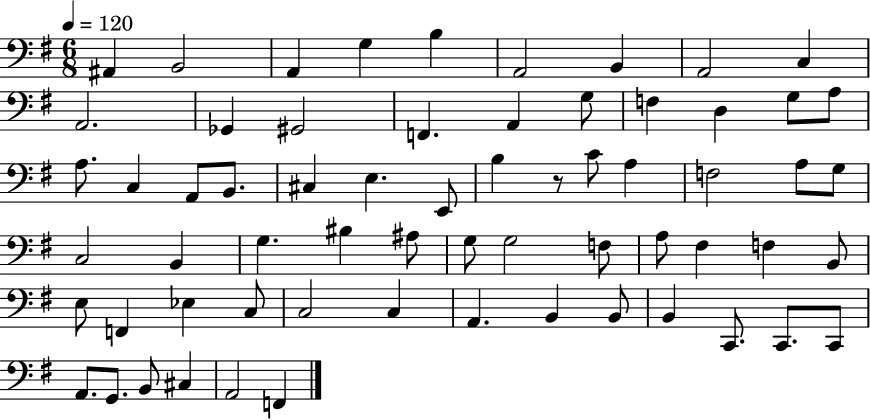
{
  \clef bass
  \numericTimeSignature
  \time 6/8
  \key g \major
  \tempo 4 = 120
  ais,4 b,2 | a,4 g4 b4 | a,2 b,4 | a,2 c4 | \break a,2. | ges,4 gis,2 | f,4. a,4 g8 | f4 d4 g8 a8 | \break a8. c4 a,8 b,8. | cis4 e4. e,8 | b4 r8 c'8 a4 | f2 a8 g8 | \break c2 b,4 | g4. bis4 ais8 | g8 g2 f8 | a8 fis4 f4 b,8 | \break e8 f,4 ees4 c8 | c2 c4 | a,4. b,4 b,8 | b,4 c,8. c,8. c,8 | \break a,8. g,8. b,8 cis4 | a,2 f,4 | \bar "|."
}